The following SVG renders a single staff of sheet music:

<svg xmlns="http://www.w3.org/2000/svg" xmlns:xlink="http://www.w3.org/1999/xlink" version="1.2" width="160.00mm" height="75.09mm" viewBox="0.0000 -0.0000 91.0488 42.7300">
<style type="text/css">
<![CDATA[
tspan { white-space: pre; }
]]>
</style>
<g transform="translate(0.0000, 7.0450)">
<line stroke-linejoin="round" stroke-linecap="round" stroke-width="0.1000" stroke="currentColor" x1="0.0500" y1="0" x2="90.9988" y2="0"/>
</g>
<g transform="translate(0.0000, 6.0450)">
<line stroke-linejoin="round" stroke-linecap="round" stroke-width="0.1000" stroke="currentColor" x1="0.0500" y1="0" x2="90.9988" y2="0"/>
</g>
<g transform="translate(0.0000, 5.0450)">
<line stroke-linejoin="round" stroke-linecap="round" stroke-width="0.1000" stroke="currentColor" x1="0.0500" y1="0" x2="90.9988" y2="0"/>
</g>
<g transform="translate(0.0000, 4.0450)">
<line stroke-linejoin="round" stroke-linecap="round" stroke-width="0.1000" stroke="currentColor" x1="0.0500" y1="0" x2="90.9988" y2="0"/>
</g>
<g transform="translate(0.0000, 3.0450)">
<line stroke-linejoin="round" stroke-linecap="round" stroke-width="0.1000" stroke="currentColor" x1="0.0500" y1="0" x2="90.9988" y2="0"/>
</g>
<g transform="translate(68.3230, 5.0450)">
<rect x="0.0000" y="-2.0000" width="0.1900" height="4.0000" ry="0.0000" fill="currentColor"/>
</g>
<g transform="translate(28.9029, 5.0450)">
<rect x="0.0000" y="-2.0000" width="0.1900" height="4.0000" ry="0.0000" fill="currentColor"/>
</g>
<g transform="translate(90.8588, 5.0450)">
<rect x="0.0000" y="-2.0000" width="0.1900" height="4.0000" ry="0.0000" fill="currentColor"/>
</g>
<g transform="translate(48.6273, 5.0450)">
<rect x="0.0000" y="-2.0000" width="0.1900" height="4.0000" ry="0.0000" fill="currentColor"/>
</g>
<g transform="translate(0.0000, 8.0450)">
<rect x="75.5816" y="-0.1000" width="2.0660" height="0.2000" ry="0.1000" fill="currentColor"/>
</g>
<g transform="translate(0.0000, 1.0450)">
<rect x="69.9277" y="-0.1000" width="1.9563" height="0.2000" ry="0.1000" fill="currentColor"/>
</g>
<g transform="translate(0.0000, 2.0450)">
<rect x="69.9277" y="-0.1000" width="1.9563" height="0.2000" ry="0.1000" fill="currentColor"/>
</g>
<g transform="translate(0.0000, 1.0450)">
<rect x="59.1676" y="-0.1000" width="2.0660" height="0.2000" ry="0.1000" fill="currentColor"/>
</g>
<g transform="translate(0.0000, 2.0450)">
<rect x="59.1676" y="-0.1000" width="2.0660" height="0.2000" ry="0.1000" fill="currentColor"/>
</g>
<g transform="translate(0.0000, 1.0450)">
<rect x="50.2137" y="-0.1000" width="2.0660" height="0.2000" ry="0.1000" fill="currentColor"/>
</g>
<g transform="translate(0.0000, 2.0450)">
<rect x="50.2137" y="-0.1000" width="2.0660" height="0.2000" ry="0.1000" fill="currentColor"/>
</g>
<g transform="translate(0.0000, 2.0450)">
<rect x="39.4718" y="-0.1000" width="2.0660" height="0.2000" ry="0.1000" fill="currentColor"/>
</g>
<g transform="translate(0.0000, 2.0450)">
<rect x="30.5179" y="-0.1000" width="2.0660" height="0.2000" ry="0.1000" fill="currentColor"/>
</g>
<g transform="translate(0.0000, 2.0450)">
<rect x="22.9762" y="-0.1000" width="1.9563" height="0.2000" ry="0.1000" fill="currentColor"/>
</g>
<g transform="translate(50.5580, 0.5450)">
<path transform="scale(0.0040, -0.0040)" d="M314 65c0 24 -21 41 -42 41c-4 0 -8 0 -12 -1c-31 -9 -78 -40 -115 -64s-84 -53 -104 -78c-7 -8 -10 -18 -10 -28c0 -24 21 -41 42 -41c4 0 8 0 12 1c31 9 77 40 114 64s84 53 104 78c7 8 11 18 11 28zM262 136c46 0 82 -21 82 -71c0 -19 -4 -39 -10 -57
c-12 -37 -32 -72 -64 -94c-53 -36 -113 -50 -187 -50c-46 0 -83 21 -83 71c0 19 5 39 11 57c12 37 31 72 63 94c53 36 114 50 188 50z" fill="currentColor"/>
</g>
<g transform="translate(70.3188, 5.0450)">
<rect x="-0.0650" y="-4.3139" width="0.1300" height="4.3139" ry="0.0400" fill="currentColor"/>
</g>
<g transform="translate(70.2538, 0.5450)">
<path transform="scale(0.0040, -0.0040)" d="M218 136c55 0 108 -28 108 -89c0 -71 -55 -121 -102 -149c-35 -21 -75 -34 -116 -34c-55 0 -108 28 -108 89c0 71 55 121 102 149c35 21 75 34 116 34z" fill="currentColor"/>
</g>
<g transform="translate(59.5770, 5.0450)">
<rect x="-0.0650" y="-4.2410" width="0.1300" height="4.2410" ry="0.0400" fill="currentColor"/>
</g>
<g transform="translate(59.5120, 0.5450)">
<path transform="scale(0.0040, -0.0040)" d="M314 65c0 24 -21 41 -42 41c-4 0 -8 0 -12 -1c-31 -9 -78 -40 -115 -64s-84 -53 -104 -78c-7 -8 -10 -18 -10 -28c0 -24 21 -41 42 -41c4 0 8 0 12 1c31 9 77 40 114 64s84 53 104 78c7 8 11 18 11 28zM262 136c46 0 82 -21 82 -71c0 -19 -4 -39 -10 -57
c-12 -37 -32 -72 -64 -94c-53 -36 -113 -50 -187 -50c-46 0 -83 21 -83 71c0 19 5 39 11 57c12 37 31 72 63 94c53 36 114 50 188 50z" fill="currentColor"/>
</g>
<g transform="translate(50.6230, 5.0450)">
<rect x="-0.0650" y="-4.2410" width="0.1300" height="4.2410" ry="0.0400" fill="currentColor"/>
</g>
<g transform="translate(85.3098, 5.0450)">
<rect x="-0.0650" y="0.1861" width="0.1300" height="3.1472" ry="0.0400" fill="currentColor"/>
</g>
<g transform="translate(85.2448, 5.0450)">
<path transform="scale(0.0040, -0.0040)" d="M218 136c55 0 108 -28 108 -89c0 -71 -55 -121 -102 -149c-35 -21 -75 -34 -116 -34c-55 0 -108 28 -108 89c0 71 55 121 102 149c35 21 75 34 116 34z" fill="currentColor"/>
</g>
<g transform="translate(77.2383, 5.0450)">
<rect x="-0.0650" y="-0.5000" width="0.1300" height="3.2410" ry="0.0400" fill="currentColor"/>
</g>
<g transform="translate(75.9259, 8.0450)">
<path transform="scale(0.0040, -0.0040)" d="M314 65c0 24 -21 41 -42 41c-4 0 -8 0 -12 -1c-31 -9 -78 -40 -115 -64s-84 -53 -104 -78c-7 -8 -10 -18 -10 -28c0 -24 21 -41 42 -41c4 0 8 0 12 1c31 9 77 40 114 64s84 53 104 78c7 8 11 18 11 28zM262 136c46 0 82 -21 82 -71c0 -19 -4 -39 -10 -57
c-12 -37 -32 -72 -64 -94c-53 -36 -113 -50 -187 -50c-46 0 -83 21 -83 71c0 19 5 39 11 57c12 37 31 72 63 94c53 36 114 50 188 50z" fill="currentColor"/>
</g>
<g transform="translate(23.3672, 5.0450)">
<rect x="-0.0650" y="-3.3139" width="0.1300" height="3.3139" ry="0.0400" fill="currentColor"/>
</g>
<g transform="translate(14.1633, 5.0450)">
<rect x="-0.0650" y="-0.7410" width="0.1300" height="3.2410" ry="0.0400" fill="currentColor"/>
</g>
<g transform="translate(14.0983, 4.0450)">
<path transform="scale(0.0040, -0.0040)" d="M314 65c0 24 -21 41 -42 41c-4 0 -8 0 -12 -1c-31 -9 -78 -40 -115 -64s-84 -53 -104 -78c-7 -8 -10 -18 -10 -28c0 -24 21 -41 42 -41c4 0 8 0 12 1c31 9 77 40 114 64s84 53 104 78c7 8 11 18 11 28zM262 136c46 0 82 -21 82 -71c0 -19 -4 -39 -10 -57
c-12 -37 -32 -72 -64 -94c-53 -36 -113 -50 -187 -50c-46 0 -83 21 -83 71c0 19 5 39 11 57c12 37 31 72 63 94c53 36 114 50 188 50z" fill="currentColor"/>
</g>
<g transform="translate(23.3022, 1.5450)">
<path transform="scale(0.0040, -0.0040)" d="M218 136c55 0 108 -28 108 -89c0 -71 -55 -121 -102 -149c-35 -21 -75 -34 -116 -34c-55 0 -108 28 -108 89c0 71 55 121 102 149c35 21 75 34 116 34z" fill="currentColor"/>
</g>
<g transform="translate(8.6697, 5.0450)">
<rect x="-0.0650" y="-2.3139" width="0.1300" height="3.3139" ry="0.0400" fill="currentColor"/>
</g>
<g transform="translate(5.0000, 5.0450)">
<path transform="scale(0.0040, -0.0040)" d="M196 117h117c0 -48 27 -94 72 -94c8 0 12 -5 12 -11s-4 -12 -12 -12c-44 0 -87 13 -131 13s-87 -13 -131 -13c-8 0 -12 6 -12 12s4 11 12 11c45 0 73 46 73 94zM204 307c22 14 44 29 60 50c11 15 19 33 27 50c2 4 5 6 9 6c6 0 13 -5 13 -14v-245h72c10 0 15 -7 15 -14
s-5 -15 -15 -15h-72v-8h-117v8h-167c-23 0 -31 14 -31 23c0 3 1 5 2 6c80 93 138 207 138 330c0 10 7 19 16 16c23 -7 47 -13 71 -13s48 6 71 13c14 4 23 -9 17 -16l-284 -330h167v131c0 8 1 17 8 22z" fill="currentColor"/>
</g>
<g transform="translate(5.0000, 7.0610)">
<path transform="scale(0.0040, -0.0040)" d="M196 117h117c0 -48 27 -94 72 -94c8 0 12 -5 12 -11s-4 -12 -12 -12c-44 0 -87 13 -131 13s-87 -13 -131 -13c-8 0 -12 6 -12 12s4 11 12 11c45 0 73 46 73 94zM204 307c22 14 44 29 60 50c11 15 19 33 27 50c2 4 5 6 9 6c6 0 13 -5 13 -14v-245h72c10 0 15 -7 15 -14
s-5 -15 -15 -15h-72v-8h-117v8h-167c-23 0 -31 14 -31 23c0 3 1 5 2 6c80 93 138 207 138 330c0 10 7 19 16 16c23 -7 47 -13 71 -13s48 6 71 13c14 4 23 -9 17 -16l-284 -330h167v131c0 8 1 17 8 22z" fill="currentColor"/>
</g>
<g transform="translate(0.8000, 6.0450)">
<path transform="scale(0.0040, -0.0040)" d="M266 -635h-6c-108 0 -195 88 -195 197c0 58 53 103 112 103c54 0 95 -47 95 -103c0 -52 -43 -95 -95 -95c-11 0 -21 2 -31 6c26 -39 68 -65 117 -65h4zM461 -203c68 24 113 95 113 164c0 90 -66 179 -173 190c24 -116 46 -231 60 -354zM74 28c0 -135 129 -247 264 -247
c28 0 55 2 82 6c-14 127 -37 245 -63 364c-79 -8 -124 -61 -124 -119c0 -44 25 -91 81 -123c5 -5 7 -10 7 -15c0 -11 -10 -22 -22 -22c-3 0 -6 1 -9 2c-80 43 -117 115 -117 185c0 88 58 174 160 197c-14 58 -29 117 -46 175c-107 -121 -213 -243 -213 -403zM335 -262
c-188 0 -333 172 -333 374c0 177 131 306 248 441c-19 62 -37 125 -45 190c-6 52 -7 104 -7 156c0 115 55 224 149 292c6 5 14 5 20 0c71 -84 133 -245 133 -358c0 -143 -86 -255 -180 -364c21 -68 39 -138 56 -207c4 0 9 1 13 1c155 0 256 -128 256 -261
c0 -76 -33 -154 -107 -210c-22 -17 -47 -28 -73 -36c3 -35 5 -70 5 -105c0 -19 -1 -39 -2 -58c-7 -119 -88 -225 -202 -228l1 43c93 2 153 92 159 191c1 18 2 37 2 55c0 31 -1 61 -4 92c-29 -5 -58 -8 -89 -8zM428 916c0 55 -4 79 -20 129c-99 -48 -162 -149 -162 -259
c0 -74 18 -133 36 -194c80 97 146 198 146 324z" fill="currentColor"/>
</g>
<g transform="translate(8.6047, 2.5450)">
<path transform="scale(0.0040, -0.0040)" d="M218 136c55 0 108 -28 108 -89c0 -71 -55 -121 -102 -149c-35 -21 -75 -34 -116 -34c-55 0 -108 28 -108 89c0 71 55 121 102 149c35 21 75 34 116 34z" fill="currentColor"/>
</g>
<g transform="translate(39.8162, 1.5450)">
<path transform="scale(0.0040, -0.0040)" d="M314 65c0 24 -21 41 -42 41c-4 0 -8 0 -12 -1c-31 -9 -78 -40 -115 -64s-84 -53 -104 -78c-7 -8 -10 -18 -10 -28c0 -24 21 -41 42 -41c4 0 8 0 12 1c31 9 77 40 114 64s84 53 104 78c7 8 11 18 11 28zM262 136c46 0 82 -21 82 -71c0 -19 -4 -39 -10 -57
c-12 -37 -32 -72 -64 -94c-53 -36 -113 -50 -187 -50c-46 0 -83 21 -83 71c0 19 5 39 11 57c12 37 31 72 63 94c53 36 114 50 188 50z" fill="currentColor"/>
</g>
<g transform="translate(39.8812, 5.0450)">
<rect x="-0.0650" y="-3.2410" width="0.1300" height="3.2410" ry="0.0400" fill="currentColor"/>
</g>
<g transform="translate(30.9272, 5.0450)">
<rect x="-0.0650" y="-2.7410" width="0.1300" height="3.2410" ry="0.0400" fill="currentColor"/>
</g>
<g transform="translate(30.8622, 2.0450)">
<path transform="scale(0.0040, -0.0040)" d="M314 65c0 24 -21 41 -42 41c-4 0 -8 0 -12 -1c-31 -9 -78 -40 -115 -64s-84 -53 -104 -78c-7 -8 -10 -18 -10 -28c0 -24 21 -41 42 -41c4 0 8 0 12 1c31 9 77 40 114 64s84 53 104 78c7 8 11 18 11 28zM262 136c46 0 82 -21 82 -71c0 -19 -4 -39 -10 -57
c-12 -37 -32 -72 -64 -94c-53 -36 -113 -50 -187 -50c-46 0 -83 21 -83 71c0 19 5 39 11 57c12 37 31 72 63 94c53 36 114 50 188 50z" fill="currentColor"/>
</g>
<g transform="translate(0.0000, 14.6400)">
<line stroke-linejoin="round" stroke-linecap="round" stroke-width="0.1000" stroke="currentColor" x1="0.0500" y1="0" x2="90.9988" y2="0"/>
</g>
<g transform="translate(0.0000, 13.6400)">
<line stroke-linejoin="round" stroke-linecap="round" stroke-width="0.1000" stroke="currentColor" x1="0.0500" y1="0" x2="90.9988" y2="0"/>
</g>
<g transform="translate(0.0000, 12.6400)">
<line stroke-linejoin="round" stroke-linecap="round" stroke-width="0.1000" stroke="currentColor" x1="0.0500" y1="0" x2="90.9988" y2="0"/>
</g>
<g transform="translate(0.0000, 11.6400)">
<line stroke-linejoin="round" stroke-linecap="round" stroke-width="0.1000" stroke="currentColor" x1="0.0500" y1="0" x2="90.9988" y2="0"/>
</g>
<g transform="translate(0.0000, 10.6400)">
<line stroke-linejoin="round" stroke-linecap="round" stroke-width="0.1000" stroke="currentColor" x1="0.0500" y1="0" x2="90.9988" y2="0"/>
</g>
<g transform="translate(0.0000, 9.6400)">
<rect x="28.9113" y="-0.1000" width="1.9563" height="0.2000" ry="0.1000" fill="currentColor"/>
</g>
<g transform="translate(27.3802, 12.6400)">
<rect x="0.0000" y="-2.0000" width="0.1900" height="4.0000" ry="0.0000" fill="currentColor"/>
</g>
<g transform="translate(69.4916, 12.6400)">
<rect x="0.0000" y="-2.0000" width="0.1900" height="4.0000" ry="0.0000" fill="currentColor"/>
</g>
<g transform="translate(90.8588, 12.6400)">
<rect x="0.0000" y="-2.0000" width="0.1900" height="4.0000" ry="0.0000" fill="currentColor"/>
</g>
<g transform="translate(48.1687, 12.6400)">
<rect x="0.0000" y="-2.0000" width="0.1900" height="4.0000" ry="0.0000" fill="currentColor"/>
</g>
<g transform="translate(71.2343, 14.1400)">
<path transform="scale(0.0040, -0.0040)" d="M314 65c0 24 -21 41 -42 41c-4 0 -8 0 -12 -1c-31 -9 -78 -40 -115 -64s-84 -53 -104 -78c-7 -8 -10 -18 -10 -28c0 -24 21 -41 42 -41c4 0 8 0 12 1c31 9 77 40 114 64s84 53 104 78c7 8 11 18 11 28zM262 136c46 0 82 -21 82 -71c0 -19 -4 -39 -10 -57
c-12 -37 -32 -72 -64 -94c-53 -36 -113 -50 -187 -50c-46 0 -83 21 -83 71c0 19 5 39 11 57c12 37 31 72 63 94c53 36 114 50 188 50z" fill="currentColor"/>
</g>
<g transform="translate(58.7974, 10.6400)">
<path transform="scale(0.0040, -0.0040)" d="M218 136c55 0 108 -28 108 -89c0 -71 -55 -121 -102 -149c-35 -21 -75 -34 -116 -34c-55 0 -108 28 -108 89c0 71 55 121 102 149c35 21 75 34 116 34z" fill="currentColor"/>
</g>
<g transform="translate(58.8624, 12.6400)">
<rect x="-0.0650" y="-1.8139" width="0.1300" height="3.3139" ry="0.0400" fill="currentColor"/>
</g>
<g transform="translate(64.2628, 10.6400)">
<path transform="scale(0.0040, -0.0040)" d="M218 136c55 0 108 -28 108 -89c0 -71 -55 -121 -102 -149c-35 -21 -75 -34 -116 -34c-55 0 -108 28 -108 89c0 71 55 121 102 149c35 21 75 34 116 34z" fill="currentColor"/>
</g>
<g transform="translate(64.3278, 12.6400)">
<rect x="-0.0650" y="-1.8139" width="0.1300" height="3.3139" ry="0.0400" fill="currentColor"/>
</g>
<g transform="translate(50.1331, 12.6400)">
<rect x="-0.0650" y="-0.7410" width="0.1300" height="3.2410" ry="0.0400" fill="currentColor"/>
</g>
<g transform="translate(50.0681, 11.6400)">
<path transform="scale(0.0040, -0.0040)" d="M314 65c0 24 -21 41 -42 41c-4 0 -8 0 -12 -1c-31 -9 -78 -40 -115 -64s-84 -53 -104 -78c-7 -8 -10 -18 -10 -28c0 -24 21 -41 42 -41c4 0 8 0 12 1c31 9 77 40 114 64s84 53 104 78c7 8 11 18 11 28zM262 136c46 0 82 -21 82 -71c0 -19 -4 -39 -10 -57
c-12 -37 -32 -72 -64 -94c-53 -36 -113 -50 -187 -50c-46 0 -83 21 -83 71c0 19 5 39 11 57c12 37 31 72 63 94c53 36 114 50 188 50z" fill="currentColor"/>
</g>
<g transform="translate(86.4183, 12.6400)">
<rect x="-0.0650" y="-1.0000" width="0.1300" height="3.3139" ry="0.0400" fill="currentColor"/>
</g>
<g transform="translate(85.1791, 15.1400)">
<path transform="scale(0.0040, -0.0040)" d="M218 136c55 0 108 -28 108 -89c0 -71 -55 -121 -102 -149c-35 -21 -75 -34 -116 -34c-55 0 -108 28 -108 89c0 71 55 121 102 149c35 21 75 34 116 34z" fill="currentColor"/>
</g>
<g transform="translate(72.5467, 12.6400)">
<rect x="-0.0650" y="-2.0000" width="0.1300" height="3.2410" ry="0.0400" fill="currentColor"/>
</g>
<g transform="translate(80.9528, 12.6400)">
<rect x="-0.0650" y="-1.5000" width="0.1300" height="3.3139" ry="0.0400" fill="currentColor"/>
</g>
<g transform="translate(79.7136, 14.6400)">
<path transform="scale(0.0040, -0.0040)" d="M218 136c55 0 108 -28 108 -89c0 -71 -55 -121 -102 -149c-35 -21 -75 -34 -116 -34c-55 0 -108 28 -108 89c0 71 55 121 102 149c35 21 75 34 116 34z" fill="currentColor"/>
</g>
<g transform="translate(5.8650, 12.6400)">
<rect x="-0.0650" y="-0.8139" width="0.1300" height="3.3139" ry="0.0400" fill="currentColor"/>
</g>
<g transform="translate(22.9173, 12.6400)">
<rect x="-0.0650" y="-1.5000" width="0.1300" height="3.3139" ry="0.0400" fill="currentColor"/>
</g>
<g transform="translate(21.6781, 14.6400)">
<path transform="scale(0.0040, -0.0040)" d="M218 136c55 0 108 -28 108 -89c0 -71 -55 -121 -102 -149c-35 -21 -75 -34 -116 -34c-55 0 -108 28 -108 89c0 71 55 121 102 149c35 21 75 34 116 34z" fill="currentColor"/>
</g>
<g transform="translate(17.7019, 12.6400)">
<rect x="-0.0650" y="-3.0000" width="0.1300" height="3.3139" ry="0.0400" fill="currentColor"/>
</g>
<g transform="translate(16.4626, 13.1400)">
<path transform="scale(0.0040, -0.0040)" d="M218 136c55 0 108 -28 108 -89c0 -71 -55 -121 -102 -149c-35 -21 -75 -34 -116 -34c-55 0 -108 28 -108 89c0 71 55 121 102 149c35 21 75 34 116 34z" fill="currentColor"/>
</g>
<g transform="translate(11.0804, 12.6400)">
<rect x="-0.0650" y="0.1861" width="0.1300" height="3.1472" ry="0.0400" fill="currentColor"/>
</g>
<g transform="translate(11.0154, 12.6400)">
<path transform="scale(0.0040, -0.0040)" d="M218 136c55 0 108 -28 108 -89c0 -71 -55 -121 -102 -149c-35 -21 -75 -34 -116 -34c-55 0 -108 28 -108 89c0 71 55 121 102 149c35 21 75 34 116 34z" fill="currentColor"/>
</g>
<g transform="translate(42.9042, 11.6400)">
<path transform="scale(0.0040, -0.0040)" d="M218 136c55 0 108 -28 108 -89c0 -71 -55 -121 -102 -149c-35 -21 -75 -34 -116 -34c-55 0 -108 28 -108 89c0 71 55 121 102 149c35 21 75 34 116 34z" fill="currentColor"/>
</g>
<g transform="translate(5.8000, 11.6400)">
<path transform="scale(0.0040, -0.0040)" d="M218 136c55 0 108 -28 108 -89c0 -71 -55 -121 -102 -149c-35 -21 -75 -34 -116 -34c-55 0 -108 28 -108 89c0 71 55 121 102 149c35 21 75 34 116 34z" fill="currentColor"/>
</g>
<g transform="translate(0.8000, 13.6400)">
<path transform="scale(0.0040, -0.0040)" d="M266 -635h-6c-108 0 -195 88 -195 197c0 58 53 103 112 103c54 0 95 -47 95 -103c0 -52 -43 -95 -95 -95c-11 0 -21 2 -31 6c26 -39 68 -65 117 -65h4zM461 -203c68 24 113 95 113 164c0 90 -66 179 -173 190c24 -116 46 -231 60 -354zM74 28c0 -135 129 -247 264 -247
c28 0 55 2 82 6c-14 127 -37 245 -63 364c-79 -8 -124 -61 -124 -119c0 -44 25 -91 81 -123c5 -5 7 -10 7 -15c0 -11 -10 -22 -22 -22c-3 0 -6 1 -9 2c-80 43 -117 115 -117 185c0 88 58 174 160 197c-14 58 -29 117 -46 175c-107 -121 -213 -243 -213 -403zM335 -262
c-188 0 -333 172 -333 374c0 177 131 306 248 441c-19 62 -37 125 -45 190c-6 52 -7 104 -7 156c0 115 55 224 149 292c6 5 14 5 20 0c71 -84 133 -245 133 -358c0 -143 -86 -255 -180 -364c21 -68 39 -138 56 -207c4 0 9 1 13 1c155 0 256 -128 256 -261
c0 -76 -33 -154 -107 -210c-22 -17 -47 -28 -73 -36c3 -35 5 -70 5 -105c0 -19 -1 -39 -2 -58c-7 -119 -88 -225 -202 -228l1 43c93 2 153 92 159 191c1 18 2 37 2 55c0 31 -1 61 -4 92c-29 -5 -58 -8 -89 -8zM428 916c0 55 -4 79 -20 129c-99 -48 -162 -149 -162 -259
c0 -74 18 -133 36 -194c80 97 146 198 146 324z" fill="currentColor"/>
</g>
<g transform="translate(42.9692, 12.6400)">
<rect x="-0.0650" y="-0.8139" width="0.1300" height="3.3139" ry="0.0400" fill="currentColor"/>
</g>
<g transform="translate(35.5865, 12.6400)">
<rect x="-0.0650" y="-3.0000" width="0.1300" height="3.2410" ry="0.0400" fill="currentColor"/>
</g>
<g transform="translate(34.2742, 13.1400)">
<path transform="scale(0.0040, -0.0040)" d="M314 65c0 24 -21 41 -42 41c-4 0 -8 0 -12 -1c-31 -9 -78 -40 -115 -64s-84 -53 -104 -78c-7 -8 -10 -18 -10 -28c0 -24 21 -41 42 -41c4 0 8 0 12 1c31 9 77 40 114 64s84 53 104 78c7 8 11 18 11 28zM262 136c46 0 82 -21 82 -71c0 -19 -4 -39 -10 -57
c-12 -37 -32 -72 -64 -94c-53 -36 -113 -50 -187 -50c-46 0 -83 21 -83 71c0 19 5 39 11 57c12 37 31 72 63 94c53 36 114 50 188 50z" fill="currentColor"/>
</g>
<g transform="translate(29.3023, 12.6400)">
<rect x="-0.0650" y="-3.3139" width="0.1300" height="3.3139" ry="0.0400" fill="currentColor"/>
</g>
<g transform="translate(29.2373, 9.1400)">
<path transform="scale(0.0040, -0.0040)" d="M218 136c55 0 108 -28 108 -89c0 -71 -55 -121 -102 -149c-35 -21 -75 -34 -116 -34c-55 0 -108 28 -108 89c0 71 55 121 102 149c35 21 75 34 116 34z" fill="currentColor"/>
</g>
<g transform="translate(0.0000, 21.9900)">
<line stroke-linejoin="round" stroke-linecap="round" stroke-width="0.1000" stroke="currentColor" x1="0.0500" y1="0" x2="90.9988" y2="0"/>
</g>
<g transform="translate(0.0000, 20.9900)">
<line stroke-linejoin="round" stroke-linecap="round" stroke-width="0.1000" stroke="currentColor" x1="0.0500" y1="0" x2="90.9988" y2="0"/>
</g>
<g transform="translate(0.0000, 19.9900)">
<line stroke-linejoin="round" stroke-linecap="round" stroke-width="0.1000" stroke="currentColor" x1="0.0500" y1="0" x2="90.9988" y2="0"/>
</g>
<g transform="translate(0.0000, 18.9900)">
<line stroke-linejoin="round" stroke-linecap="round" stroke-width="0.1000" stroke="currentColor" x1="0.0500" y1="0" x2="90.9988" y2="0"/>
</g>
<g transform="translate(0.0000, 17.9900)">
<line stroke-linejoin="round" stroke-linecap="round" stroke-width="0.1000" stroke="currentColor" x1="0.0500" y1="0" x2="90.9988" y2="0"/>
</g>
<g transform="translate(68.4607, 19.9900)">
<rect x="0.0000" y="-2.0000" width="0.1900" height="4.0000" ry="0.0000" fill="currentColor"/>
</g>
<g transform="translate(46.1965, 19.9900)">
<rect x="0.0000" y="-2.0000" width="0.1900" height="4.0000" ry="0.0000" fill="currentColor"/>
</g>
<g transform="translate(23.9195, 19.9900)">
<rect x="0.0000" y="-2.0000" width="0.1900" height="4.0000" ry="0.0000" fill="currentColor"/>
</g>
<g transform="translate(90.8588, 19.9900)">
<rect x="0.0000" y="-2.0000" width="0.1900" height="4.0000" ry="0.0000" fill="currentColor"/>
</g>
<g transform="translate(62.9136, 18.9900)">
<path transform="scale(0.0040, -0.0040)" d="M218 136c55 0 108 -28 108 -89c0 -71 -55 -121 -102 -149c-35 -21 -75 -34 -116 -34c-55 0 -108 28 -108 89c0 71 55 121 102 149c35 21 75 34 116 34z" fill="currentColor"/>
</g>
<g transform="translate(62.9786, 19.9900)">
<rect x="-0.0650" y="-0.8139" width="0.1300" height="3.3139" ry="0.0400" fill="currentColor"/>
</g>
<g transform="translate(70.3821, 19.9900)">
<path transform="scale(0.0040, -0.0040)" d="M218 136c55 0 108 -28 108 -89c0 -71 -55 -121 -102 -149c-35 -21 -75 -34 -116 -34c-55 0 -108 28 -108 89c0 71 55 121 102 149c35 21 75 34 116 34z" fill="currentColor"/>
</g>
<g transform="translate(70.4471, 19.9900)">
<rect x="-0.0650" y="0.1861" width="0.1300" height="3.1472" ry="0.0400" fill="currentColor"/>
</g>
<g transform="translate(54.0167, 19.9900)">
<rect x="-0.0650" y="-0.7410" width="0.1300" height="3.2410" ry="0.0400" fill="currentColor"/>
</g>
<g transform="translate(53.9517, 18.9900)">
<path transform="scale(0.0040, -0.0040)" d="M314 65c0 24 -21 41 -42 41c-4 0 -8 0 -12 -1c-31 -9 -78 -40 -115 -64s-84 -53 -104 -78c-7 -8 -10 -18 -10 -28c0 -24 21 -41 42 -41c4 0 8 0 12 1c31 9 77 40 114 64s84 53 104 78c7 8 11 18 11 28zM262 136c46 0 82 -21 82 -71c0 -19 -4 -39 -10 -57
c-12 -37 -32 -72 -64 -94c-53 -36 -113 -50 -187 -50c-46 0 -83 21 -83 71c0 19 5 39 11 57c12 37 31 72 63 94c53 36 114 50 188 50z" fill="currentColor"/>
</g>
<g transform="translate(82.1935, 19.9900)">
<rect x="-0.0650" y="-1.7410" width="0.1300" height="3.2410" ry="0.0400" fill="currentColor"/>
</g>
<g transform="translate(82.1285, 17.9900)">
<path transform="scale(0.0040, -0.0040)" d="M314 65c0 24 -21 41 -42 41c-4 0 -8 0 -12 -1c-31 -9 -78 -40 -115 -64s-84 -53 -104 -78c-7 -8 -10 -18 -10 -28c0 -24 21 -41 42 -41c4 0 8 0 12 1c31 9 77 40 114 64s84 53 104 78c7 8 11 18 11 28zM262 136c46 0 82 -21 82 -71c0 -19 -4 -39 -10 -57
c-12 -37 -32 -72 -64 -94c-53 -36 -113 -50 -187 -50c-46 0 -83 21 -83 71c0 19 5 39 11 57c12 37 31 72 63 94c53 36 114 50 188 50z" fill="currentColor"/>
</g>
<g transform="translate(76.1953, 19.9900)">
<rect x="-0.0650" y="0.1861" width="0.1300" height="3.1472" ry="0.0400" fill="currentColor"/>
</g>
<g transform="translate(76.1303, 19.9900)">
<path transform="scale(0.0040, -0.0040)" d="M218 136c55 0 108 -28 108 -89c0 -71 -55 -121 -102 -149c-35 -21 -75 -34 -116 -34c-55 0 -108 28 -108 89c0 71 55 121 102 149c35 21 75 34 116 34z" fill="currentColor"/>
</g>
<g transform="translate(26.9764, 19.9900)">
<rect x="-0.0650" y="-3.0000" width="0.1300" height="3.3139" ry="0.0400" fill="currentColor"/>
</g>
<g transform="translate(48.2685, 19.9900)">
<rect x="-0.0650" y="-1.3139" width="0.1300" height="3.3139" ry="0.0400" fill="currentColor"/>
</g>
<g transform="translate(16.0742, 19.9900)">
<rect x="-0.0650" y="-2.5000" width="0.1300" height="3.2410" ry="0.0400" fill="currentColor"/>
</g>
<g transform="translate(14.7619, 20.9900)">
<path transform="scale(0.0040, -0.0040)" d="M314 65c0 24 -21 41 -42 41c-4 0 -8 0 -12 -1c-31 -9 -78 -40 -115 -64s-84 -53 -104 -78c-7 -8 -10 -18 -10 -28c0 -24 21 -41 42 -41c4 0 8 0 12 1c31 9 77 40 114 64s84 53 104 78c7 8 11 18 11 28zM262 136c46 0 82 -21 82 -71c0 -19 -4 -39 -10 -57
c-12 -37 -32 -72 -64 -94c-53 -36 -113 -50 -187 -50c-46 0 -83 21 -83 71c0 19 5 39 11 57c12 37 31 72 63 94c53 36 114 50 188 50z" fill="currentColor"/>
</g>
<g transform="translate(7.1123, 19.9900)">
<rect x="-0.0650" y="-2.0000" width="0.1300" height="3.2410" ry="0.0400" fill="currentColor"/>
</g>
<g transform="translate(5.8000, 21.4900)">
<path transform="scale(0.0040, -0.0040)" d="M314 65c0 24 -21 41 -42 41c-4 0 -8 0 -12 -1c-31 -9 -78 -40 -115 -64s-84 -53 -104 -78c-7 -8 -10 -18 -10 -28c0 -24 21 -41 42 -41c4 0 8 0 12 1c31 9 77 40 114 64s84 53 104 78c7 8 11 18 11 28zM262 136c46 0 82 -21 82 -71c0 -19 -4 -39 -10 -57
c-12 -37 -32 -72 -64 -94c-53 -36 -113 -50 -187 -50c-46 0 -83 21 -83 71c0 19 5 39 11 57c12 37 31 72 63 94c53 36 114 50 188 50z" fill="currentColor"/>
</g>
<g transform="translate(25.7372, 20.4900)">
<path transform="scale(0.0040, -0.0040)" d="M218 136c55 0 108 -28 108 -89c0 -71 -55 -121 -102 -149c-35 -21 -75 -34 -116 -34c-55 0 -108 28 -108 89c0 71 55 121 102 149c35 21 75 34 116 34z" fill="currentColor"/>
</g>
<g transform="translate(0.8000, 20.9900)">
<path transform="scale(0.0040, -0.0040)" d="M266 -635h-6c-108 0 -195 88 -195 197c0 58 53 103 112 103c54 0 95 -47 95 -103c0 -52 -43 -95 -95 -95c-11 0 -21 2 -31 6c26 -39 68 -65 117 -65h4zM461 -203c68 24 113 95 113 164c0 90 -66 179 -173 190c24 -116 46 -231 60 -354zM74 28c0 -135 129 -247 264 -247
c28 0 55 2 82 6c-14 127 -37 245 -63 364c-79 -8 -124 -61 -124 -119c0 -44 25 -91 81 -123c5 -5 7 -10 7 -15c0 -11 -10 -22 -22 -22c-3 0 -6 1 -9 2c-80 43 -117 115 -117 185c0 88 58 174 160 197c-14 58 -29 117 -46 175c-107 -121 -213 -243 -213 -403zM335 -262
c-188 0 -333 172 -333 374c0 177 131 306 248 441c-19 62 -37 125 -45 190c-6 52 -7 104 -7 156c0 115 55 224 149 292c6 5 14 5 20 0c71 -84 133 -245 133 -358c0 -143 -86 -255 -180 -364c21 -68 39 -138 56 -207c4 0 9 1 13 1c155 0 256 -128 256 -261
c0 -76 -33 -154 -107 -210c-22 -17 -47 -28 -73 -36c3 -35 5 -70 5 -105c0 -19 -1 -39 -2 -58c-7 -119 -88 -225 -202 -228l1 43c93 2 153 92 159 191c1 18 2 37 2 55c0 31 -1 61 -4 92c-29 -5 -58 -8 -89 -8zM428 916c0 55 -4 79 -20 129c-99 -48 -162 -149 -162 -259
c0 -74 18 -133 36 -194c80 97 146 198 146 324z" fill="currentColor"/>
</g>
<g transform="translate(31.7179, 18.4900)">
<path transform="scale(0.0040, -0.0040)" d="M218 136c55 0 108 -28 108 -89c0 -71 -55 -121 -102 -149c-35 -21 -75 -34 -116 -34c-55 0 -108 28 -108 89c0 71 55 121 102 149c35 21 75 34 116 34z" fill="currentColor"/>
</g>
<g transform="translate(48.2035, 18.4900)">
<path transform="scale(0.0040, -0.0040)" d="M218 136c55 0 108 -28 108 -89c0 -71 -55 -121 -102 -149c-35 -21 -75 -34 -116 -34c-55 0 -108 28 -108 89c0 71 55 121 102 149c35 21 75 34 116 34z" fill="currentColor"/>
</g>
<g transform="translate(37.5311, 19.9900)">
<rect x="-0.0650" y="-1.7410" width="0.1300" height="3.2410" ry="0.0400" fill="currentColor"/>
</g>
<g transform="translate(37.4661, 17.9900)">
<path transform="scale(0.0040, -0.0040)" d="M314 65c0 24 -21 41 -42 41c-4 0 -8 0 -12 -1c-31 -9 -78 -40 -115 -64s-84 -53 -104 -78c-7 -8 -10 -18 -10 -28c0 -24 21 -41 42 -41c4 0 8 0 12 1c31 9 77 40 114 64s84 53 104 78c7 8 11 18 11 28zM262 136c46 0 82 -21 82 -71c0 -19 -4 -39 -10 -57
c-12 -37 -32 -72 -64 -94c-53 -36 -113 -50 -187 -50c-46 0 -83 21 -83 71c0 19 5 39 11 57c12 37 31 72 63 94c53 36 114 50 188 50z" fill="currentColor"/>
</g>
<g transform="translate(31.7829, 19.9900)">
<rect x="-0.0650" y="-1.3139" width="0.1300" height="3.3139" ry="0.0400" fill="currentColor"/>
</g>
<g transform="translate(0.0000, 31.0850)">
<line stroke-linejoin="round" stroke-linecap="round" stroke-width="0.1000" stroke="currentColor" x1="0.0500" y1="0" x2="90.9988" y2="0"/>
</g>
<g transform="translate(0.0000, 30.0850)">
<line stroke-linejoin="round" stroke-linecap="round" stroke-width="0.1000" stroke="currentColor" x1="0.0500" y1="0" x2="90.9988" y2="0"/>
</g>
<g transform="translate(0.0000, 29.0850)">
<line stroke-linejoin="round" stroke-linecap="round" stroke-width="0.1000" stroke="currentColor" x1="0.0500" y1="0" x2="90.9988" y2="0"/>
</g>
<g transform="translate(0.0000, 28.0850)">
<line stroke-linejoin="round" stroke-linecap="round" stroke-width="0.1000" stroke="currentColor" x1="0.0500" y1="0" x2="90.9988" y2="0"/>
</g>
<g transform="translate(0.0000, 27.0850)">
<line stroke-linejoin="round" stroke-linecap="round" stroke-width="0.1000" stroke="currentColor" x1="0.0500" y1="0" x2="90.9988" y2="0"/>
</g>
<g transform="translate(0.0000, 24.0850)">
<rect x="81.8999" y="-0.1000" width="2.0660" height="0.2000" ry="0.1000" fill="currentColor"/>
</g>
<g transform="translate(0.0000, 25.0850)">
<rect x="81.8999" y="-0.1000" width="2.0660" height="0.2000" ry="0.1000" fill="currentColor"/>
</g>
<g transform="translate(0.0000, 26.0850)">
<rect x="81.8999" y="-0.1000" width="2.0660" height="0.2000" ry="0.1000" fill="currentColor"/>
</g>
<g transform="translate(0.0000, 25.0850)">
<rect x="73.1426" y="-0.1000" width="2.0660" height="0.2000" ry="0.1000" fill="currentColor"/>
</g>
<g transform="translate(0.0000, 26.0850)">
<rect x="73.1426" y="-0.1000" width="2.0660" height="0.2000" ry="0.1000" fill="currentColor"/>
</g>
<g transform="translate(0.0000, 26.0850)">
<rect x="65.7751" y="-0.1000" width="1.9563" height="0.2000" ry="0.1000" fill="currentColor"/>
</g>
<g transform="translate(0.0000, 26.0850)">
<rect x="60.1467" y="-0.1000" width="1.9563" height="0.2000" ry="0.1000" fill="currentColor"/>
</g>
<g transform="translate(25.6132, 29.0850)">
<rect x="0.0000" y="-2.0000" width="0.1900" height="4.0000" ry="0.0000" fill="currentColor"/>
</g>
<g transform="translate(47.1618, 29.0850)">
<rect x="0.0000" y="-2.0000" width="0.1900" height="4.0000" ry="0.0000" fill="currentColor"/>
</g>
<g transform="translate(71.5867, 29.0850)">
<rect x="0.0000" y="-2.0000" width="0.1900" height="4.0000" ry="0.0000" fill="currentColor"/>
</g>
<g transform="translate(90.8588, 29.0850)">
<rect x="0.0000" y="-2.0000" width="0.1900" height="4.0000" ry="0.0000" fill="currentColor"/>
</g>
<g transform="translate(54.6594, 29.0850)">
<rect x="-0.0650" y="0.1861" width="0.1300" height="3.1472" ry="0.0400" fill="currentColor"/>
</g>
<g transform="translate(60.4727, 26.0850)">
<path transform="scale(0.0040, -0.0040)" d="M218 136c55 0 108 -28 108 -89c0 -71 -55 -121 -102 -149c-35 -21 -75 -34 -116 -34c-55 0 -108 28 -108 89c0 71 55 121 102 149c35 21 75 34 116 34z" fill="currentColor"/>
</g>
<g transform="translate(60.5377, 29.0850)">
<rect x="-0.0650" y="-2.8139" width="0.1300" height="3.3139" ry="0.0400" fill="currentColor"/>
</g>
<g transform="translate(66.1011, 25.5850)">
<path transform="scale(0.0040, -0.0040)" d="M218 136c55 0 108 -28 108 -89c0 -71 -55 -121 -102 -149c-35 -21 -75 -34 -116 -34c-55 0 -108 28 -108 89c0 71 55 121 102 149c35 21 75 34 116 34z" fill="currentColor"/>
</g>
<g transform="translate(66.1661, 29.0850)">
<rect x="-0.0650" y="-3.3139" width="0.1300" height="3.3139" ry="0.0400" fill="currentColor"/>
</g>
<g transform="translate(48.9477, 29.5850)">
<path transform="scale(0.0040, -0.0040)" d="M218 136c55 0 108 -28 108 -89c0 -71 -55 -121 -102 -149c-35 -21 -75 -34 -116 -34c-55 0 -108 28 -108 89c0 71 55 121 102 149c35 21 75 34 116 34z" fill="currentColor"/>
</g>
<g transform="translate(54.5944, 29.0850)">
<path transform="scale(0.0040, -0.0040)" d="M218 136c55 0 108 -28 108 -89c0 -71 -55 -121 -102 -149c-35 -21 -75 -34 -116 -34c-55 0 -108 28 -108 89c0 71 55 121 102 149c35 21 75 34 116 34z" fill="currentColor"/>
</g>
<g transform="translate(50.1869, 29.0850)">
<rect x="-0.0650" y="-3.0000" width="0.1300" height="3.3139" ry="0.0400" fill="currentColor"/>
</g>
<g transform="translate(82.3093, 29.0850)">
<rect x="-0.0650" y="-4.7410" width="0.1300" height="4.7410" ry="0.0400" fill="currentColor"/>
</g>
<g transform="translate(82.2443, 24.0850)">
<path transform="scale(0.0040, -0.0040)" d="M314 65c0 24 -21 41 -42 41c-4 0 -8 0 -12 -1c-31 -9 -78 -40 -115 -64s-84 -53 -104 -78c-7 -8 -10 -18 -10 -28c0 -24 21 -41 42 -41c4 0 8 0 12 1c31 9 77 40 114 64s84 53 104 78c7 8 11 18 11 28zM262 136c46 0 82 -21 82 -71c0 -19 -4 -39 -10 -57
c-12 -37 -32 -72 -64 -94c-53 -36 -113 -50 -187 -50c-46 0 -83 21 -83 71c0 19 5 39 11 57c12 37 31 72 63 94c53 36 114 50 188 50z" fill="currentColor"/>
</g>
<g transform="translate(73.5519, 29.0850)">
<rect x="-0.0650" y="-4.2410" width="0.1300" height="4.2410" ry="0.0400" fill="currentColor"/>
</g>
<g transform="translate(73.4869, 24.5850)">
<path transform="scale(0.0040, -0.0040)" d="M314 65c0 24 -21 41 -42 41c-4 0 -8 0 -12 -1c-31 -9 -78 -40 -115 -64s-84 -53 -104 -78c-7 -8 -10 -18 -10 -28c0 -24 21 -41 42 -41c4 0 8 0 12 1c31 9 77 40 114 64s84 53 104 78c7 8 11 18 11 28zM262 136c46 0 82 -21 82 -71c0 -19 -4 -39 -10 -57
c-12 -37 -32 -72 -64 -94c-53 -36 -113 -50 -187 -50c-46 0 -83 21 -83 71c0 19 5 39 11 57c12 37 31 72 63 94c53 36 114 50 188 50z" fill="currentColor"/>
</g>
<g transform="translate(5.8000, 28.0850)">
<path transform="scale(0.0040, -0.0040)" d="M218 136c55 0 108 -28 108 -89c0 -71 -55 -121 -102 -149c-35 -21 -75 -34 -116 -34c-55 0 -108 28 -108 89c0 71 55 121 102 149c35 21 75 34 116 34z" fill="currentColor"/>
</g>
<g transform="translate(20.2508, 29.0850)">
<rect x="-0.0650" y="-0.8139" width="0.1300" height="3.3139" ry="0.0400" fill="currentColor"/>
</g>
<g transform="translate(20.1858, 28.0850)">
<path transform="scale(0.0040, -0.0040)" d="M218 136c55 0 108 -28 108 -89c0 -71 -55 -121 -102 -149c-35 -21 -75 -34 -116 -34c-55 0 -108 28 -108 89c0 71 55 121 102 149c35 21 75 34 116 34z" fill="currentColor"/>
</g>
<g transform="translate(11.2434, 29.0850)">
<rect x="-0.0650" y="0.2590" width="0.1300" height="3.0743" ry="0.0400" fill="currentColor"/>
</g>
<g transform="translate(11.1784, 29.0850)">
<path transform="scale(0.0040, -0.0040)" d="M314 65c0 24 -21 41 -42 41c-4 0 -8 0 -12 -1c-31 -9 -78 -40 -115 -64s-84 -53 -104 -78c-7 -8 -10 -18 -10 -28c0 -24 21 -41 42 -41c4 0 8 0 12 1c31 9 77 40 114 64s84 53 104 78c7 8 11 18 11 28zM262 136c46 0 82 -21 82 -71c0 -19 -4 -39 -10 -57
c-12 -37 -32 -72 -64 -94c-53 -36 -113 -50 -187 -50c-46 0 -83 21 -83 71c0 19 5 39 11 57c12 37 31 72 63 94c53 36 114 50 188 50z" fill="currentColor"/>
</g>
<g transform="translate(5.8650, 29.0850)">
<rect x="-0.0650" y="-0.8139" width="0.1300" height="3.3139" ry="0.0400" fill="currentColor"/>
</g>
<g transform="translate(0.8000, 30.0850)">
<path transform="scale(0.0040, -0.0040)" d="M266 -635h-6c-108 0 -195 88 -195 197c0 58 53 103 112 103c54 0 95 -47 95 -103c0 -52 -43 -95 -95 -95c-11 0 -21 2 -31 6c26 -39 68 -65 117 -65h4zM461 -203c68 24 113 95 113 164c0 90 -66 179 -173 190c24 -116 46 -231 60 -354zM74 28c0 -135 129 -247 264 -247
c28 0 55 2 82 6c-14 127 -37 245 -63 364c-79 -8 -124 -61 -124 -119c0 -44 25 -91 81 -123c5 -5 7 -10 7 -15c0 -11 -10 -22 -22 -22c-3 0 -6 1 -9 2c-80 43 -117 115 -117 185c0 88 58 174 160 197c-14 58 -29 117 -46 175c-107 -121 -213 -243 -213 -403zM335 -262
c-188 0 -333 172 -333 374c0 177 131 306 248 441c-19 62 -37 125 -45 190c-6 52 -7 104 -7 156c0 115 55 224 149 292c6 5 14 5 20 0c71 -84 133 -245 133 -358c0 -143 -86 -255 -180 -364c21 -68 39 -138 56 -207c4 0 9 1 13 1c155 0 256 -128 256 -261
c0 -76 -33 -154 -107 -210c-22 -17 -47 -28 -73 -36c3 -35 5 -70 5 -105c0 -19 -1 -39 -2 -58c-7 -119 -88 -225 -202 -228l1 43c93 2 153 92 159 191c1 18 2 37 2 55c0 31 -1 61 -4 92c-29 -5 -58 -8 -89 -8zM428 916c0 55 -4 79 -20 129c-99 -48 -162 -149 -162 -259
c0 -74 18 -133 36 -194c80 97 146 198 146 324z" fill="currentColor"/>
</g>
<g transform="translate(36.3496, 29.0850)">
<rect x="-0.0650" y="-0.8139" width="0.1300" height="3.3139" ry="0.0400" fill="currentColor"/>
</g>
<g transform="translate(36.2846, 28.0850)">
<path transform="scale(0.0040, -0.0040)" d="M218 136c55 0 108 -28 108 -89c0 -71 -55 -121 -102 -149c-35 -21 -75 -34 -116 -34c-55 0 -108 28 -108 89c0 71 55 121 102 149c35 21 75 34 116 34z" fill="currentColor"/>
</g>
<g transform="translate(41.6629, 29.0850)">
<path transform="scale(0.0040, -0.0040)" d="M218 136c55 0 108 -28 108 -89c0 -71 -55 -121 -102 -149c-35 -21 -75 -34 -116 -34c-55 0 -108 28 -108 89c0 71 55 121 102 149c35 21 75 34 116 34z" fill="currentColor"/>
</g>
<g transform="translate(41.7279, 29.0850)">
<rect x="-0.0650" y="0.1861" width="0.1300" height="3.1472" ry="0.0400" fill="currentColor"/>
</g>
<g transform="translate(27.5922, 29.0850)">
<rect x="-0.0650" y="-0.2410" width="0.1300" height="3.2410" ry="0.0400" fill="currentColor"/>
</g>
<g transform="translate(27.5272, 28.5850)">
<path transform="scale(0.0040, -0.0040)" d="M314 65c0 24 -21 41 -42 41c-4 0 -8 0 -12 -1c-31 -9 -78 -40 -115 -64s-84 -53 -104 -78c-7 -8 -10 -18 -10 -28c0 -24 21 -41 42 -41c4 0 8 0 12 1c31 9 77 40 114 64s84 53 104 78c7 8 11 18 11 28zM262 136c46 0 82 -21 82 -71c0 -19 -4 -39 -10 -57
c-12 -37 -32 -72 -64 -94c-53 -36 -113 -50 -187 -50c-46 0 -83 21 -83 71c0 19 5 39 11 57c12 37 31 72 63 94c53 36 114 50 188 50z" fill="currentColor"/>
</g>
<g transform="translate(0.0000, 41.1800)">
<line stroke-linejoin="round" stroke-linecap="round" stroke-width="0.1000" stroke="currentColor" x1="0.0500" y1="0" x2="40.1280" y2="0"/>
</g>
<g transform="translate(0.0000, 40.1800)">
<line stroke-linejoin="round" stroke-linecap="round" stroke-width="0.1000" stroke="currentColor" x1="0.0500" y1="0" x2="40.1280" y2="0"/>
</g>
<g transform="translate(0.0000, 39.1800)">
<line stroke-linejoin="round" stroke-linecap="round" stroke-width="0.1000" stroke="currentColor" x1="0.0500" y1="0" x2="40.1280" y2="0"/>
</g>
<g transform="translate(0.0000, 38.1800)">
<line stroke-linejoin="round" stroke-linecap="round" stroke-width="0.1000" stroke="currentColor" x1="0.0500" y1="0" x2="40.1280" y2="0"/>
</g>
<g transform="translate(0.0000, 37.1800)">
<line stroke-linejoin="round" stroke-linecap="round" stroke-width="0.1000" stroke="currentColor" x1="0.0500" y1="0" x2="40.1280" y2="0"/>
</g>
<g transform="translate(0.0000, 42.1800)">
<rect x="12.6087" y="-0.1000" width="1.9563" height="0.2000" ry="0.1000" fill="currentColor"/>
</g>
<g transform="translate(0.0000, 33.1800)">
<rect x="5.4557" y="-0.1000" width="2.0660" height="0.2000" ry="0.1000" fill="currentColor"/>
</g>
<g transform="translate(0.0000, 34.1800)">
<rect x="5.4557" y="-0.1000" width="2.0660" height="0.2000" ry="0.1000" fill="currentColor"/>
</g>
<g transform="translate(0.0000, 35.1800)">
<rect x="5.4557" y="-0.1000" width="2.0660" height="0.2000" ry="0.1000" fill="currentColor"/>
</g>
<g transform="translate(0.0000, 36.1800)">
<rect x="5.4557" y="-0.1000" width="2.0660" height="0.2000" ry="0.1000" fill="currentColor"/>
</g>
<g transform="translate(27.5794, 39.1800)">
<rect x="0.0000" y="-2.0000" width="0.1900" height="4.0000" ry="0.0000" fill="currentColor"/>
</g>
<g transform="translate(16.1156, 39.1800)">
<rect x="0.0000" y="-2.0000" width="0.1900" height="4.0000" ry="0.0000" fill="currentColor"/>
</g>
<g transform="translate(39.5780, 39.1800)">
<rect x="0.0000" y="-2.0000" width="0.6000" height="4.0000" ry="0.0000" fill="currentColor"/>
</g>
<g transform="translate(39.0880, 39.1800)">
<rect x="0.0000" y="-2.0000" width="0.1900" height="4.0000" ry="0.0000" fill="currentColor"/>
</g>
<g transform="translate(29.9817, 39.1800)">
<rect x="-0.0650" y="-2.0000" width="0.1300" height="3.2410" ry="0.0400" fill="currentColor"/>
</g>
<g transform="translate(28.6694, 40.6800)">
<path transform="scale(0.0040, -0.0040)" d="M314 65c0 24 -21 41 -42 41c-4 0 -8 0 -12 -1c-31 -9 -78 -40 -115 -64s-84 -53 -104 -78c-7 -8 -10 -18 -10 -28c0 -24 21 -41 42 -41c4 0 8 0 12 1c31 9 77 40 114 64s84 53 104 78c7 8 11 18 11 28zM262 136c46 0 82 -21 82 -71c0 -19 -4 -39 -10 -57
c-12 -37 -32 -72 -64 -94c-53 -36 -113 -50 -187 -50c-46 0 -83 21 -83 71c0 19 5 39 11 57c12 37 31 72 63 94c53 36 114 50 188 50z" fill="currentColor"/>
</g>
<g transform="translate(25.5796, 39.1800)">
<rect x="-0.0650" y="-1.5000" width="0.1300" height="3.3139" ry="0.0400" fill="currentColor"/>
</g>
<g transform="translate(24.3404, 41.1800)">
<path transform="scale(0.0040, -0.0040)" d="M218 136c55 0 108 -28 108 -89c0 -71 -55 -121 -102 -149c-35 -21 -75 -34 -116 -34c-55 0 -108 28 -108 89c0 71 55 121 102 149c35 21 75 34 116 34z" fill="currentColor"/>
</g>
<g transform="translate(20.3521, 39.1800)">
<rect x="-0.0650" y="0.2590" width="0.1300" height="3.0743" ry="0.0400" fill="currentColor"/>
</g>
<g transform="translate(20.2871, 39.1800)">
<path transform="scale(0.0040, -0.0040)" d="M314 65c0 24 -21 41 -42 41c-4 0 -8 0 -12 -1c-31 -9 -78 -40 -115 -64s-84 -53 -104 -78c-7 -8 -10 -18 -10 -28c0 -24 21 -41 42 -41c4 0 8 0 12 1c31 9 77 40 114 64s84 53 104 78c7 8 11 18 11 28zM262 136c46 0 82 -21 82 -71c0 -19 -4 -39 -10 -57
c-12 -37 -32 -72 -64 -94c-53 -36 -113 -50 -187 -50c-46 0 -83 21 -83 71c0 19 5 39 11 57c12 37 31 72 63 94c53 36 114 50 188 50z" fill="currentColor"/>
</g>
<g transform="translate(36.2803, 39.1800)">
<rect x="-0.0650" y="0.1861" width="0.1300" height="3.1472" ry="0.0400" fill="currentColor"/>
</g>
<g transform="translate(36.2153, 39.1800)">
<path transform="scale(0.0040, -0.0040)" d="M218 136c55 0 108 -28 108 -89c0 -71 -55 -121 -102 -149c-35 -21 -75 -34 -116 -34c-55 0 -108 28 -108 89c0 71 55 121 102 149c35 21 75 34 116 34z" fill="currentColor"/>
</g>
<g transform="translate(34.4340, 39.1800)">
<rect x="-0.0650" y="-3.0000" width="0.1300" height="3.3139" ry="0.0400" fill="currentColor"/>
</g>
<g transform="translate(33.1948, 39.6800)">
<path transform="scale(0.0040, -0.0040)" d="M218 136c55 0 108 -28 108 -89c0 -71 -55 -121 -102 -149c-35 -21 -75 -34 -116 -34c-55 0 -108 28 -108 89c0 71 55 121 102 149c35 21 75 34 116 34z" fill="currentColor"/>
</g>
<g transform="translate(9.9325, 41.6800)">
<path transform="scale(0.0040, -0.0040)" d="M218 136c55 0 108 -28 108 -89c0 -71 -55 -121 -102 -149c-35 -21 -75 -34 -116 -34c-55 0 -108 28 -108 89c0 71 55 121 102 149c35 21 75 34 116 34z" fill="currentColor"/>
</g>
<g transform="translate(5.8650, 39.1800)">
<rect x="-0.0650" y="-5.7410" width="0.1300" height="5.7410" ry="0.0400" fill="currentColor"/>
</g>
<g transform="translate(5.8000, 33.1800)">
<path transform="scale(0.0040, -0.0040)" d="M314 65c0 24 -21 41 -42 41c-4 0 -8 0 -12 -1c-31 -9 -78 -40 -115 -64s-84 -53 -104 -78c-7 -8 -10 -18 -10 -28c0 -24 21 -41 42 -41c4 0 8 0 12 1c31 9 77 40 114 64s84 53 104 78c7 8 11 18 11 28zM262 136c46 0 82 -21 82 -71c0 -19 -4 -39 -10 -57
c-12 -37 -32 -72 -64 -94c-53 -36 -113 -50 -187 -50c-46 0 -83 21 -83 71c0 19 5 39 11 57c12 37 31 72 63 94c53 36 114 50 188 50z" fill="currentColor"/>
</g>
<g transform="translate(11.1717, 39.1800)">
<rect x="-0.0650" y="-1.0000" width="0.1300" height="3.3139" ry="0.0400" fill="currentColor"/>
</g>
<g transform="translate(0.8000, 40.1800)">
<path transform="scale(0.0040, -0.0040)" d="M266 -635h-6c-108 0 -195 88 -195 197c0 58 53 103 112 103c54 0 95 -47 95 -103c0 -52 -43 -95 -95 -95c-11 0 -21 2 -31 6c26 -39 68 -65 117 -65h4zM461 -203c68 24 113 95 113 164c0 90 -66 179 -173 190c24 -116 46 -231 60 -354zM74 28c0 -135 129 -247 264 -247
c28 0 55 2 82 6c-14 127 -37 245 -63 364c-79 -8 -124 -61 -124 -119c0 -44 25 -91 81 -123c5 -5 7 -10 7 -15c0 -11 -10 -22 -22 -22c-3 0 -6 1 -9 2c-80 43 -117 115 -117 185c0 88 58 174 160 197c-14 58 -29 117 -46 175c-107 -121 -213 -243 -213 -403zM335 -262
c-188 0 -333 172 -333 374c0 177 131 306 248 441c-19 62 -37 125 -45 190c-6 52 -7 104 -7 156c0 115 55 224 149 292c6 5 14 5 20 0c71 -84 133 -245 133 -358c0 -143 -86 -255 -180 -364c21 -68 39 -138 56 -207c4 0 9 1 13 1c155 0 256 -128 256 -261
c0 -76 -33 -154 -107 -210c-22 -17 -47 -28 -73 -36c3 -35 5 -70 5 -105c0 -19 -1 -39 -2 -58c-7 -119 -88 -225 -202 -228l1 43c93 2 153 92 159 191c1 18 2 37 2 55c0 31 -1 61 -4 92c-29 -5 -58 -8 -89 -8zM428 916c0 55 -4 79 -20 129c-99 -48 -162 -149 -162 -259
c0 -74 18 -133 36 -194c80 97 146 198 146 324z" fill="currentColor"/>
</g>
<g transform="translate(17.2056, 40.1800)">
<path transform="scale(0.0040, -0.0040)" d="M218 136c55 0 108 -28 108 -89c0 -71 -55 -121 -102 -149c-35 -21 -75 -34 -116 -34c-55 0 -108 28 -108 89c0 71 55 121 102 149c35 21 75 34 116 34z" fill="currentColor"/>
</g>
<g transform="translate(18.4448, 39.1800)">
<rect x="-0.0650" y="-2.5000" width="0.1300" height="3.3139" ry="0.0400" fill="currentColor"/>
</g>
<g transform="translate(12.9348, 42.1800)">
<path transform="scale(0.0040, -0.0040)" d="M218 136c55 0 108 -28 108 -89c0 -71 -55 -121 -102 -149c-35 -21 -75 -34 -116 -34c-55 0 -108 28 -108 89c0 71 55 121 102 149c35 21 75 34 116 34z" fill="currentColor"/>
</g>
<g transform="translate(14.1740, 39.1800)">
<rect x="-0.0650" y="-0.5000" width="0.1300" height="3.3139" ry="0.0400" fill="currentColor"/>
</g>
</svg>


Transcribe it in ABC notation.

X:1
T:
M:4/4
L:1/8
K:C
g2 d4 b2 | a4 b4 | d'4 d'4 | d'2 C4 B2 |
d2 B2 A2 E2 | b2 A4 d2 | d4 f2 f2 | F4 E2 D2 |
F4 G4 | A2 e2 f4 | e2 d4 d2 | B2 B2 f4 |
d2 B4 d2 | c4 d2 B2 | A2 B2 a2 b2 | d'4 e'4 |
g'4 D2 C2 | G2 B4 E2 | F4 A2 B2 |]